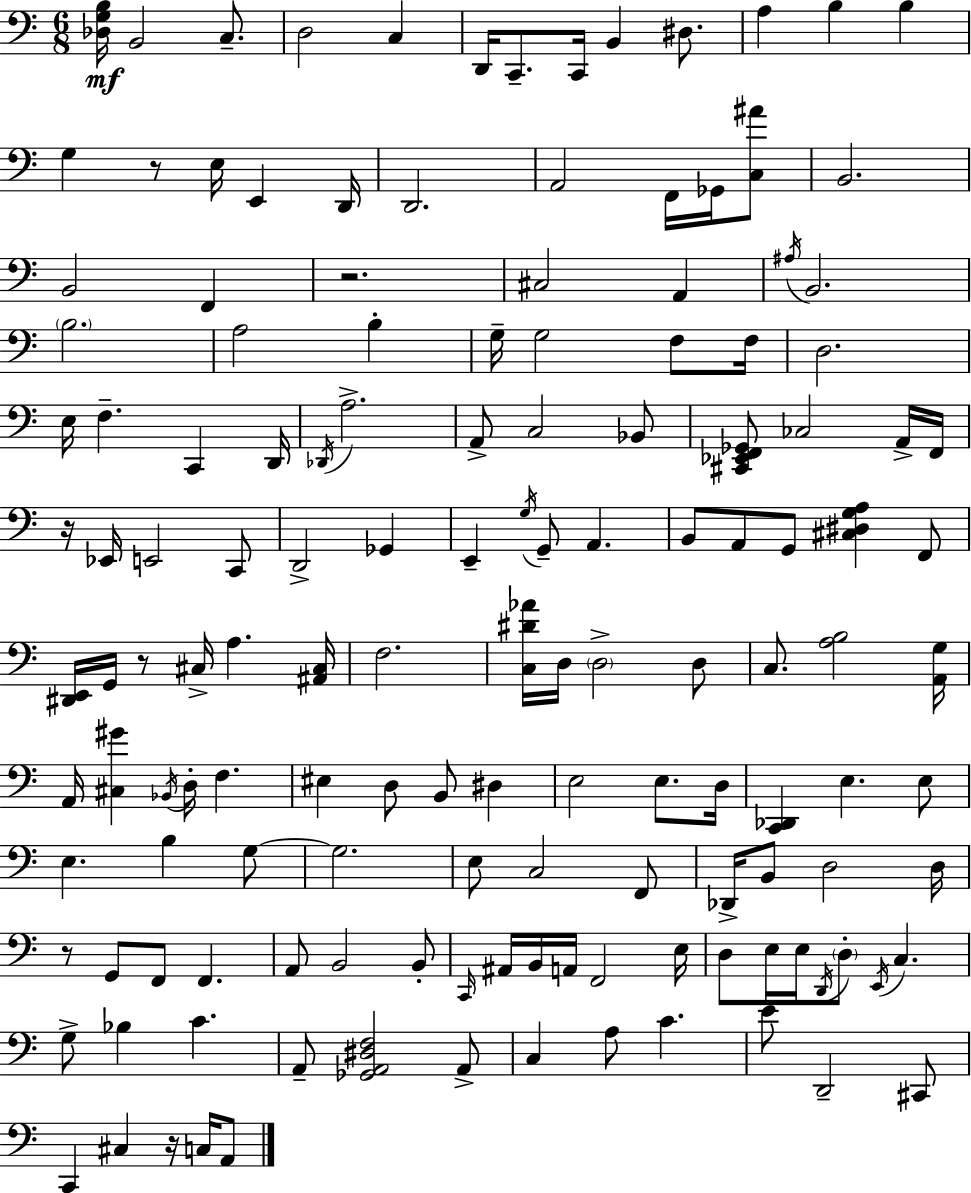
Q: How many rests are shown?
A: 6